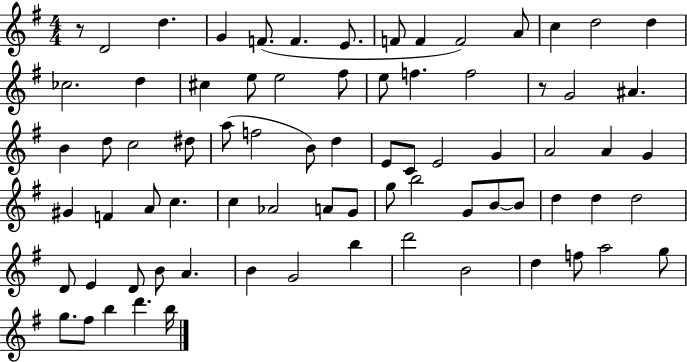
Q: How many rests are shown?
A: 2